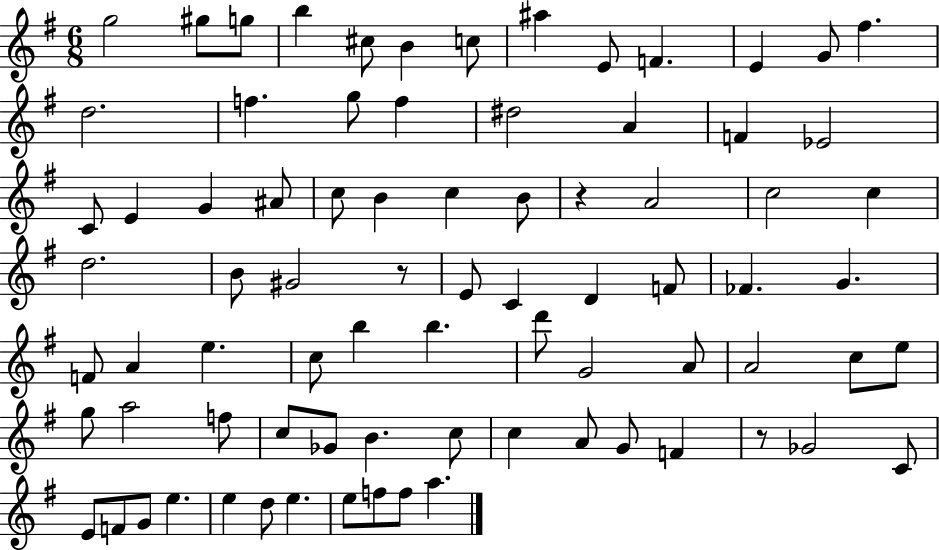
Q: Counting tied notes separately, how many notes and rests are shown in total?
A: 80